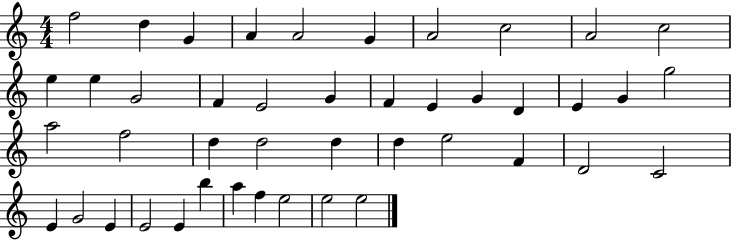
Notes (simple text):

F5/h D5/q G4/q A4/q A4/h G4/q A4/h C5/h A4/h C5/h E5/q E5/q G4/h F4/q E4/h G4/q F4/q E4/q G4/q D4/q E4/q G4/q G5/h A5/h F5/h D5/q D5/h D5/q D5/q E5/h F4/q D4/h C4/h E4/q G4/h E4/q E4/h E4/q B5/q A5/q F5/q E5/h E5/h E5/h